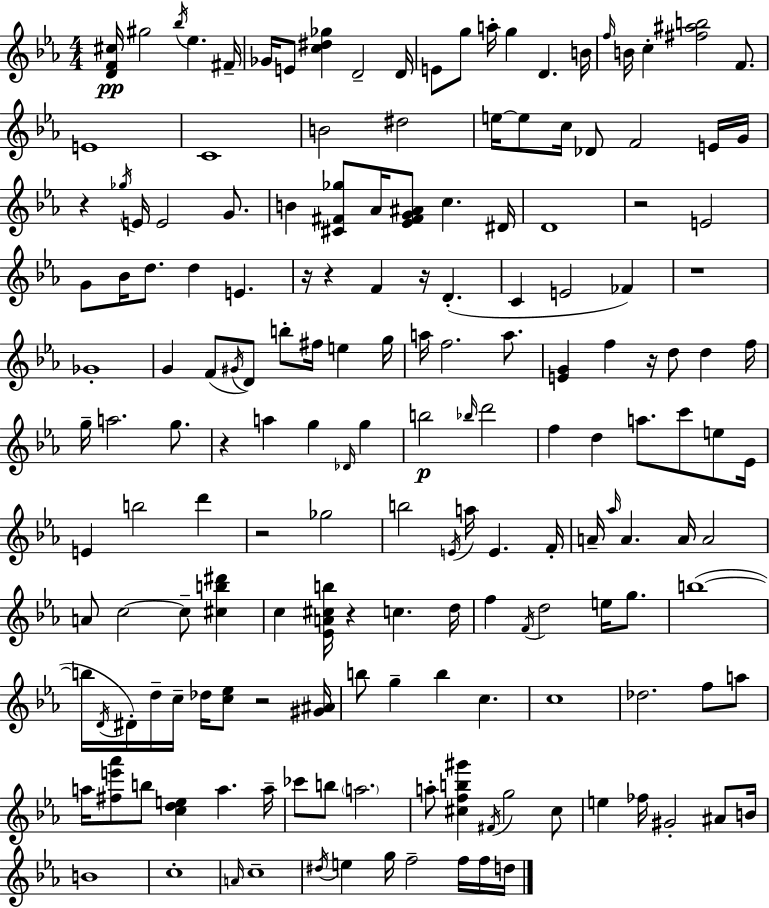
{
  \clef treble
  \numericTimeSignature
  \time 4/4
  \key c \minor
  <d' f' cis''>16\pp gis''2 \acciaccatura { bes''16 } ees''4. fis'16-- | ges'16 e'8 <c'' dis'' ges''>4 d'2-- d'16 | e'8 g''8 a''16-. g''4 d'4. b'16 | \grace { f''16 } b'16 c''4-. <fis'' ais'' b''>2 f'8. | \break e'1 | c'1 | b'2 dis''2 | e''16~ e''8 c''16 des'8 f'2 e'16 g'16 | \break r4 \acciaccatura { ges''16 } e'16 e'2 g'8. | b'4 <cis' fis' ges''>8 aes'16 <ees' fis' g' ais'>8 c''4. dis'16 | d'1 | r2 e'2 | \break g'8 bes'16 d''8. d''4 e'4. | r16 r4 f'4 r16 d'4.-.( | c'4 e'2 fes'4) | r1 | \break ges'1-. | g'4 f'8( \acciaccatura { gis'16 } d'8) b''8-. fis''16 e''4 g''16 | a''16 f''2. a''8. | <e' g'>4 f''4 r16 d''8 d''4 f''16 | \break g''16-- a''2. g''8. | r4 a''4 g''4 \grace { des'16 } g''4 | b''2\p \grace { bes''16 } d'''2 | f''4 d''4 a''8. c'''8 e''8 ees'16 | \break e'4 b''2 d'''4 | r2 ges''2 | b''2 \acciaccatura { e'16 } a''16 e'4. f'16-. | a'16-- \grace { aes''16 } a'4. a'16 a'2 | \break a'8 c''2~ c''8-- <cis'' b'' dis'''>4 | c''4 <ees' a' cis'' b''>16 r4 c''4. d''16 | f''4 \acciaccatura { f'16 } d''2 e''16 g''8. | b''1~( | \break b''16 \acciaccatura { d'16 }) dis'16-. d''16-- c''16-- des''16 <c'' ees''>8 r2 <gis' ais'>16 | b''8 g''4-- b''4 c''4. | c''1 | des''2. f''8 a''8 | \break a''16 <fis'' e''' aes'''>8 b''8 <c'' d'' e''>4 a''4. a''16-- | ces'''8 b''8 \parenthesize a''2. | a''8-. <cis'' f'' b'' gis'''>4 \acciaccatura { fis'16 } g''2 cis''8 | e''4 fes''16 gis'2-. ais'8 b'16 | \break b'1 | c''1-. | \grace { a'16 } c''1-- | \acciaccatura { dis''16 } e''4 g''16 f''2-- f''16 f''16 d''16 | \break \bar "|."
}